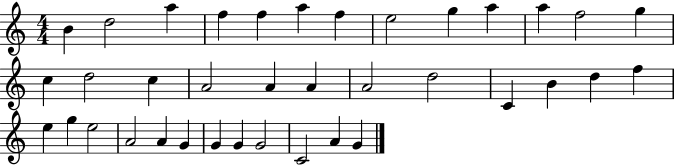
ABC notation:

X:1
T:
M:4/4
L:1/8
K:C
B2 d4 a2 | f2 f2 a2 f2 | e4 g2 a2 | a2 f4 g2 |
c2 d4 c2 | A4 A2 A2 | A4 d4 | C2 B2 d2 f2 |
e2 g2 e4 | A4 A2 G2 | G2 G2 G4 | C4 A2 G2 |]